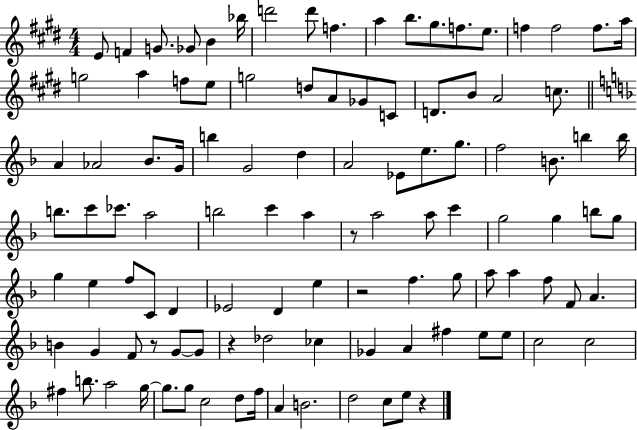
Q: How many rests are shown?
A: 5